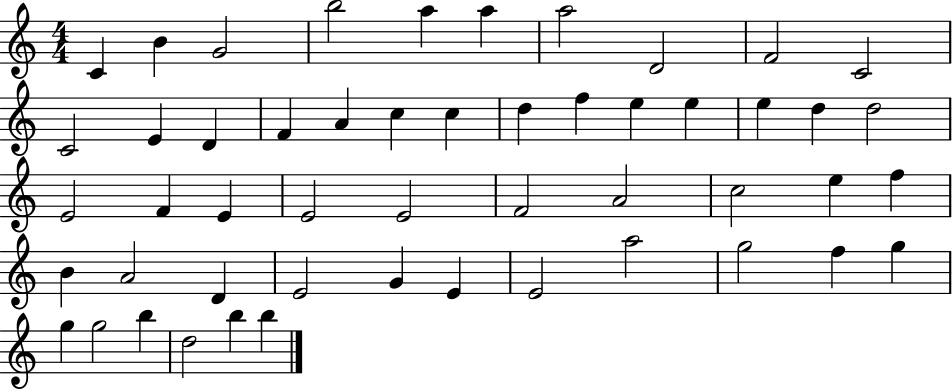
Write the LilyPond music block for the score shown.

{
  \clef treble
  \numericTimeSignature
  \time 4/4
  \key c \major
  c'4 b'4 g'2 | b''2 a''4 a''4 | a''2 d'2 | f'2 c'2 | \break c'2 e'4 d'4 | f'4 a'4 c''4 c''4 | d''4 f''4 e''4 e''4 | e''4 d''4 d''2 | \break e'2 f'4 e'4 | e'2 e'2 | f'2 a'2 | c''2 e''4 f''4 | \break b'4 a'2 d'4 | e'2 g'4 e'4 | e'2 a''2 | g''2 f''4 g''4 | \break g''4 g''2 b''4 | d''2 b''4 b''4 | \bar "|."
}